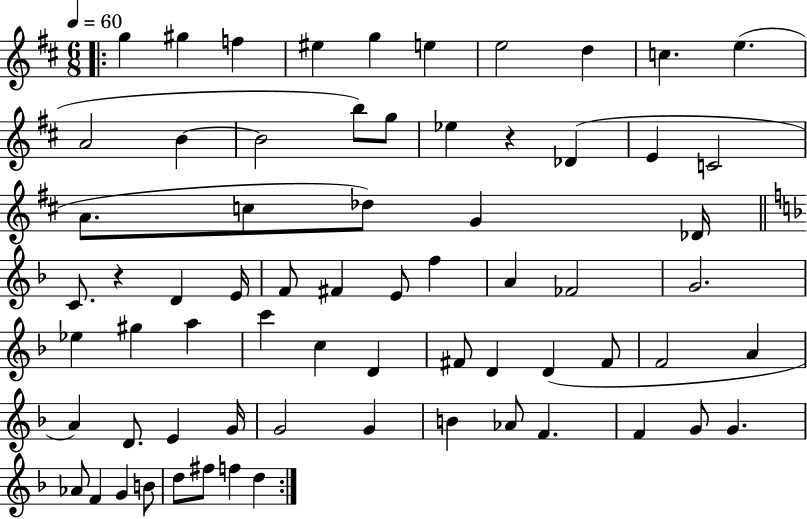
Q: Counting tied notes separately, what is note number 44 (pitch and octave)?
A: F#4